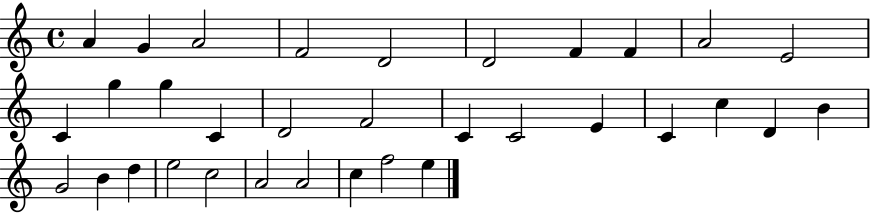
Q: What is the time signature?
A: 4/4